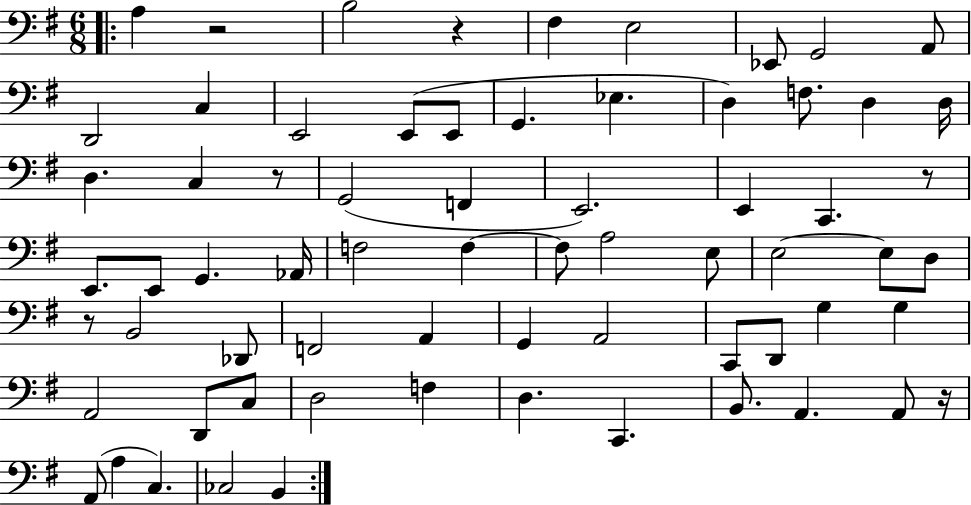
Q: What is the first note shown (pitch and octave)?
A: A3